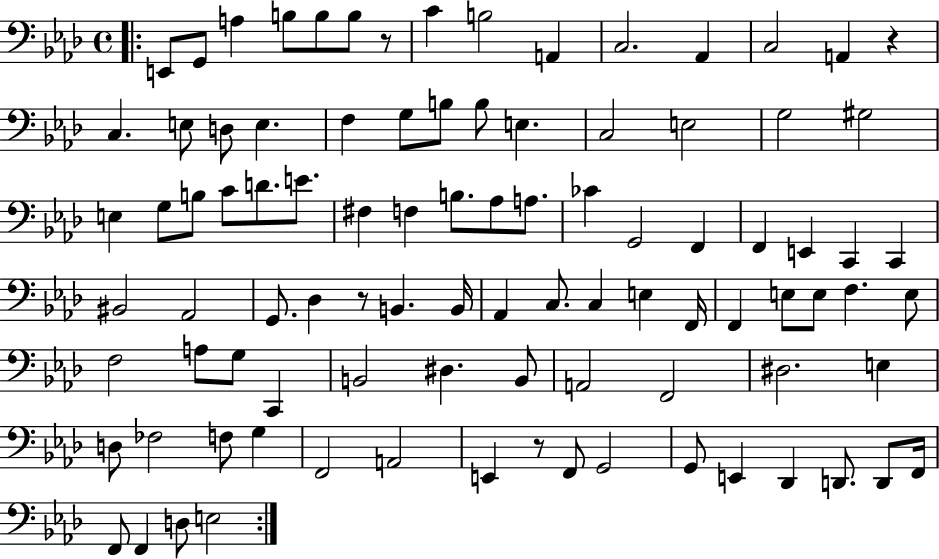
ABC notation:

X:1
T:
M:C
L:1/8
K:Ab clef=bass
|: =E,, G,, =A,2 =B, =B, =B, z | C2 =B,4 =A,,2 | C,6 A,,2 | C,4 =A,,2 z2 |
C,3 =E, =D, =E,3 | F,2 G, =B, =B, =E,3 | C,4 =E,4 | G,4 ^G,4 |
=E,2 G, =B, C =D3/2 =E3/2 | ^F,2 =F,2 =B,3/2 A, =A,3/2 | _C2 G,,4 F,,2 | F,,2 =E,,2 C,,2 C,,2 |
^B,,4 A,,4 | G,,3/2 D,2 z =B,,3 =B,,/2 | A,,2 C,3/2 C,2 =E,2 F,,/2 | F,,2 =E, =E, F,3 =E, |
F,4 =A, G, C,,2 | =B,,4 ^D,3 =B,, | =A,,4 F,,4 | ^D,6 =E,2 |
=D, _F,4 =F, G,2 | F,,4 =A,,4 | =E,,2 z F,, G,,4 | G,, =E,,2 D,,2 =D,,3/2 =D,, F,,/2 |
F,, F,,2 =D, =E,4 :|